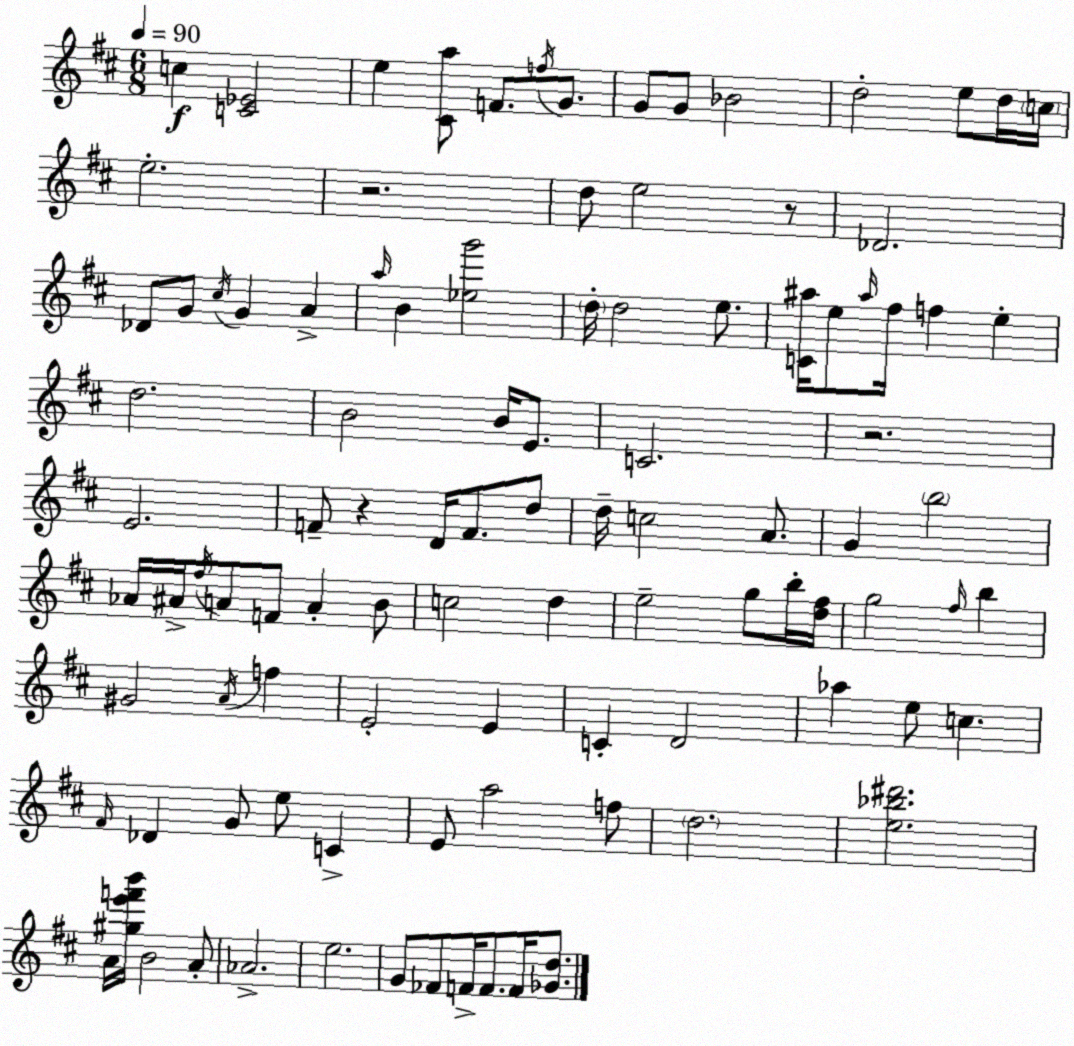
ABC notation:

X:1
T:
M:6/8
L:1/8
Q:1/4=90
K:D
!f!=c2 [=C_E]4 | e2 [Ca] =F3/2 {/=f/2} G3/2 | G G _B4 | .d4 e d/2 =c/2 |
.e6 | z6 | d e4 z | _D6 |
_D G {/c/2} G2 !accent!A2 | {a/2} B2 [_eg']4 | .d/2 d4 e3/2 | [=C^a]/2 e {^a/2} f/2 =f2 .e2 |
d6 | B4 B/2 E3/2 | =C6 | z6 |
E6 | !tenuto!=F z2 D/2 =F3/2 d | !tenuto!d/2 =c4 A3/2 | G2 b4 |
_A/2 !accent!^A/2 {/f/2} =A =F .=A2 B | =c4 d2 | !tenuto!e4 g .b/2 [df]/2 | g4 {f/2} b2 |
^G4 {/A/2} =f2 | .E4 E2 | .=C2 D4 | _a2 e =c3 |
{F/2} _D2 G e !accent!=C2 | E a4 =f | d6 | [e_b^d']6 |
A/2 [^ge'=f'b']/2 B4 .A | !accent!_A6 | e6 | G _F !accent!=F/2 =F3/2 =F/2 [_Gd]3/2 |]